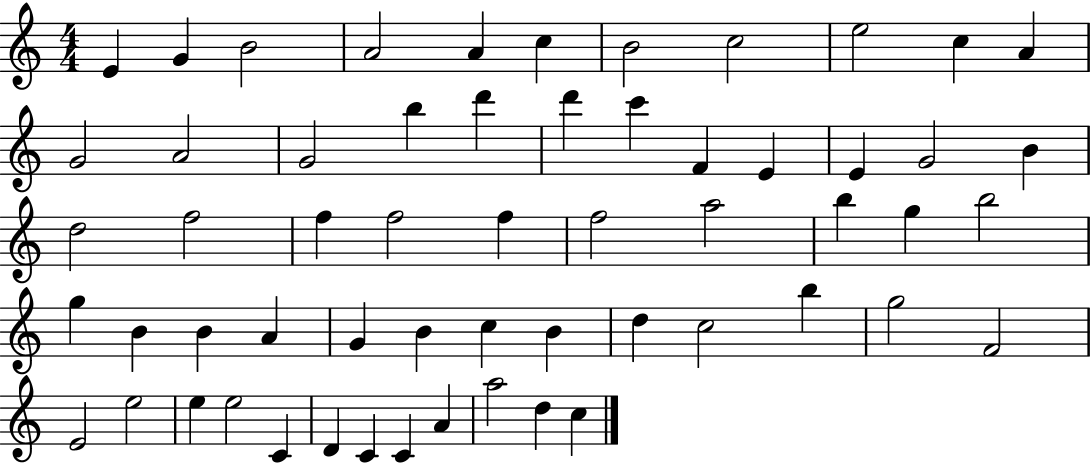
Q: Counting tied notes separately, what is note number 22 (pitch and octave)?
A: G4